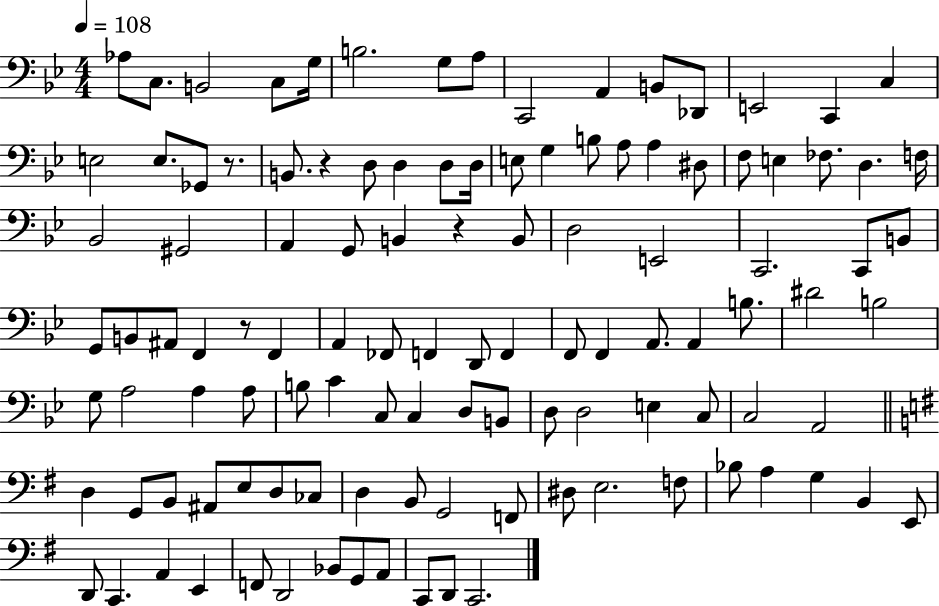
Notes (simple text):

Ab3/e C3/e. B2/h C3/e G3/s B3/h. G3/e A3/e C2/h A2/q B2/e Db2/e E2/h C2/q C3/q E3/h E3/e. Gb2/e R/e. B2/e. R/q D3/e D3/q D3/e D3/s E3/e G3/q B3/e A3/e A3/q D#3/e F3/e E3/q Fb3/e. D3/q. F3/s Bb2/h G#2/h A2/q G2/e B2/q R/q B2/e D3/h E2/h C2/h. C2/e B2/e G2/e B2/e A#2/e F2/q R/e F2/q A2/q Fb2/e F2/q D2/e F2/q F2/e F2/q A2/e. A2/q B3/e. D#4/h B3/h G3/e A3/h A3/q A3/e B3/e C4/q C3/e C3/q D3/e B2/e D3/e D3/h E3/q C3/e C3/h A2/h D3/q G2/e B2/e A#2/e E3/e D3/e Cb3/e D3/q B2/e G2/h F2/e D#3/e E3/h. F3/e Bb3/e A3/q G3/q B2/q E2/e D2/e C2/q. A2/q E2/q F2/e D2/h Bb2/e G2/e A2/e C2/e D2/e C2/h.